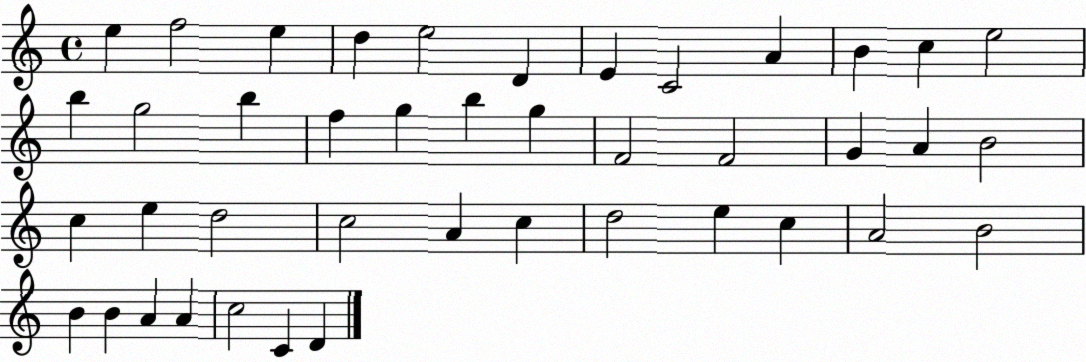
X:1
T:
M:C
L:1/8
K:C
e2 f4 e2 | d2 e4 D2 | E2 C4 A2 | B2 c2 e4 |
b2 g4 b2 | f2 g2 b2 g2 | F4 F4 | G2 A2 B4 |
c2 e2 d4 | c4 A2 c2 | d4 e2 c2 | A4 B4 |
B2 B2 A2 A2 | c4 C2 D2 |]